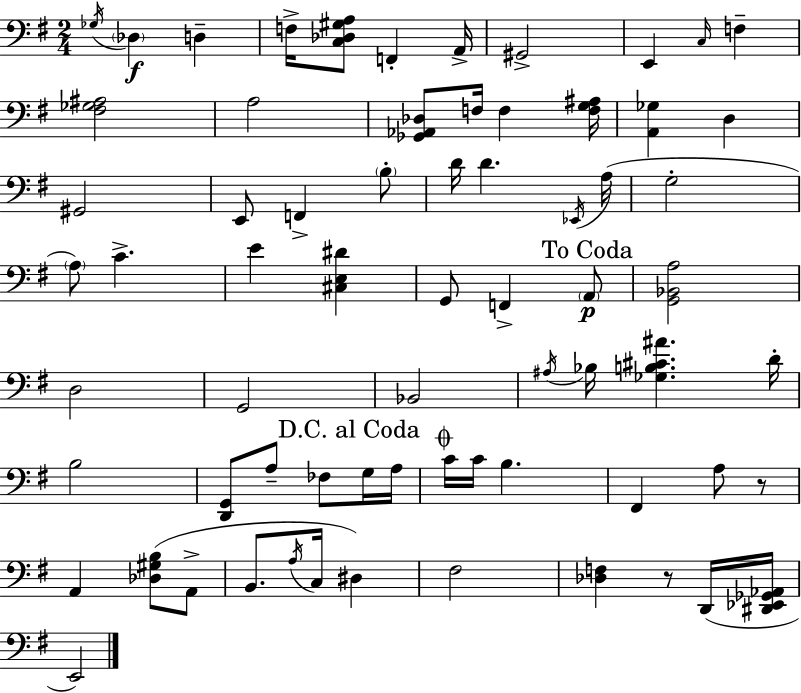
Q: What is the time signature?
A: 2/4